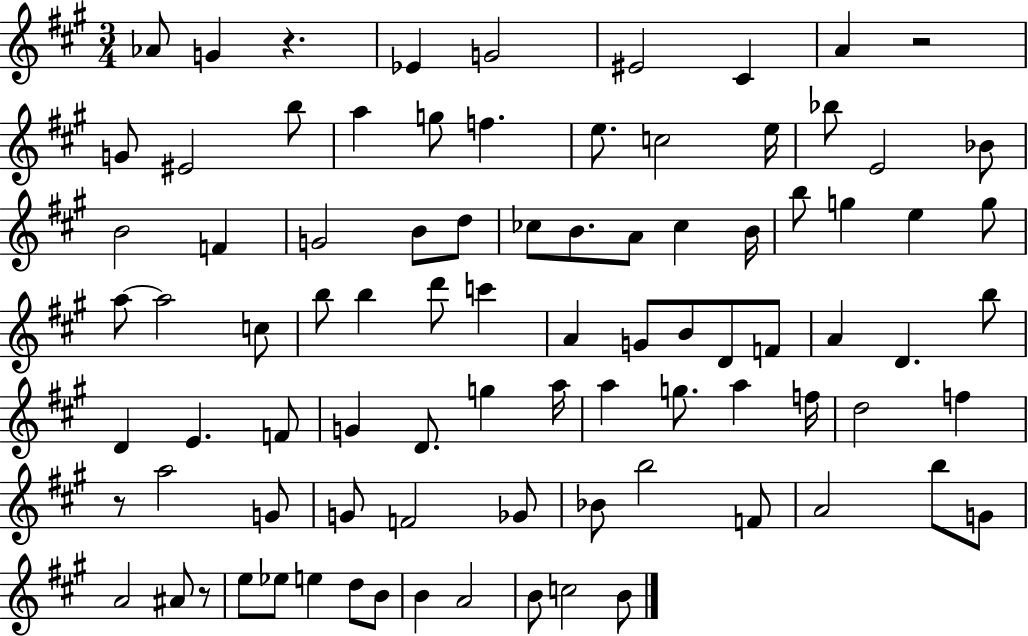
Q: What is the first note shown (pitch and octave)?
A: Ab4